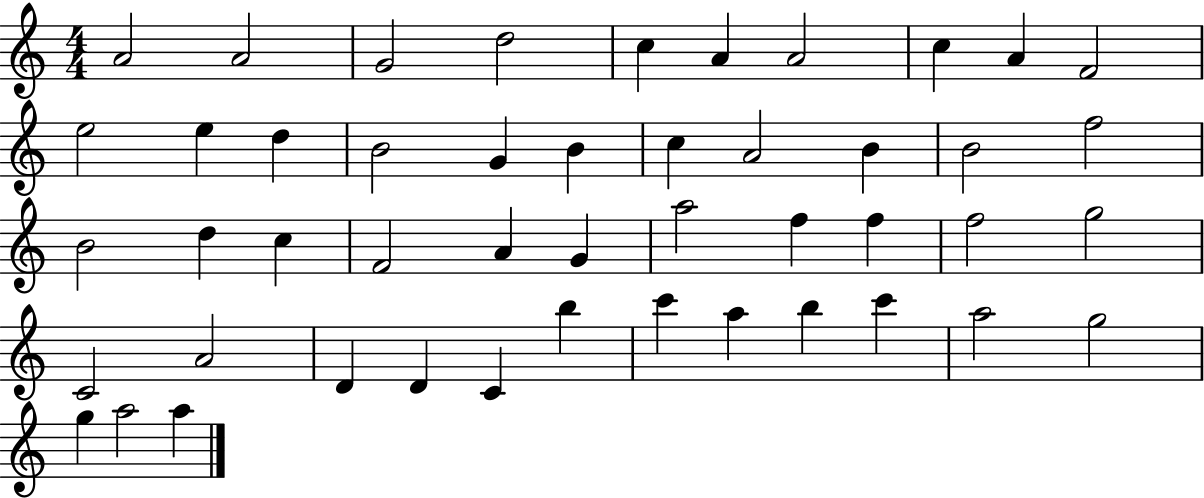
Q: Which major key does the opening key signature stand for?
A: C major